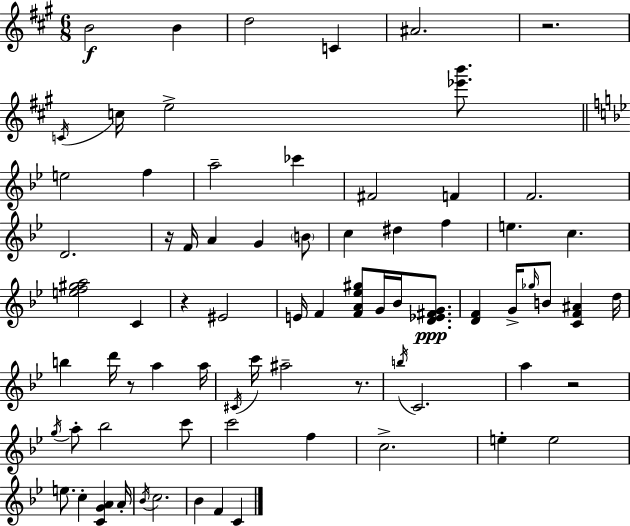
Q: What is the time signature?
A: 6/8